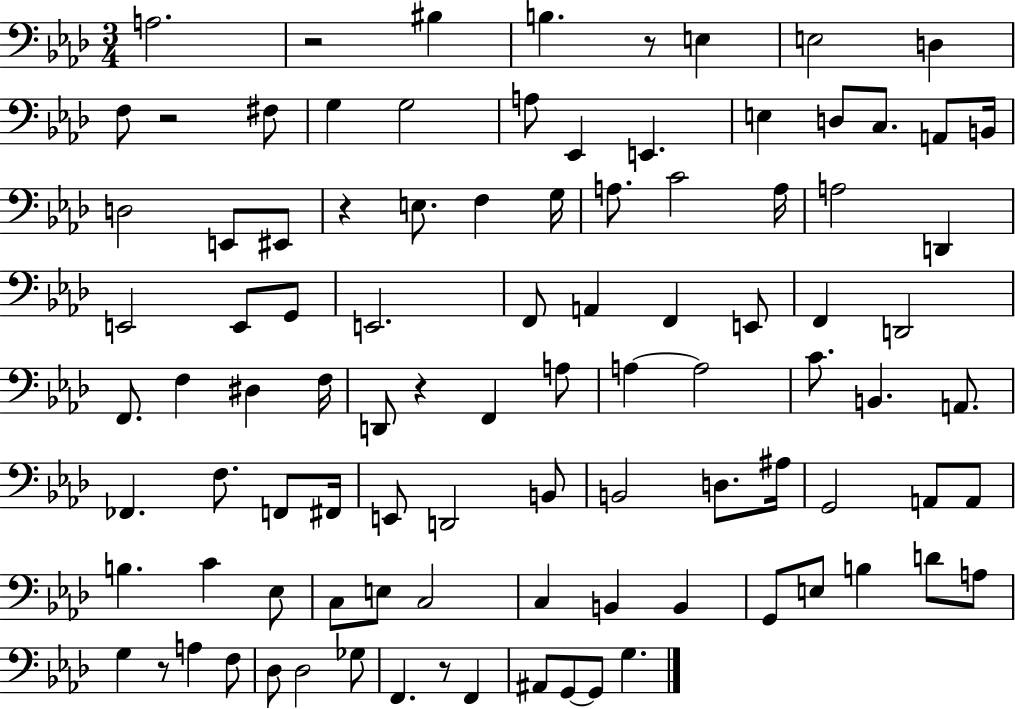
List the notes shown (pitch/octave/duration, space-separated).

A3/h. R/h B#3/q B3/q. R/e E3/q E3/h D3/q F3/e R/h F#3/e G3/q G3/h A3/e Eb2/q E2/q. E3/q D3/e C3/e. A2/e B2/s D3/h E2/e E#2/e R/q E3/e. F3/q G3/s A3/e. C4/h A3/s A3/h D2/q E2/h E2/e G2/e E2/h. F2/e A2/q F2/q E2/e F2/q D2/h F2/e. F3/q D#3/q F3/s D2/e R/q F2/q A3/e A3/q A3/h C4/e. B2/q. A2/e. Fb2/q. F3/e. F2/e F#2/s E2/e D2/h B2/e B2/h D3/e. A#3/s G2/h A2/e A2/e B3/q. C4/q Eb3/e C3/e E3/e C3/h C3/q B2/q B2/q G2/e E3/e B3/q D4/e A3/e G3/q R/e A3/q F3/e Db3/e Db3/h Gb3/e F2/q. R/e F2/q A#2/e G2/e G2/e G3/q.